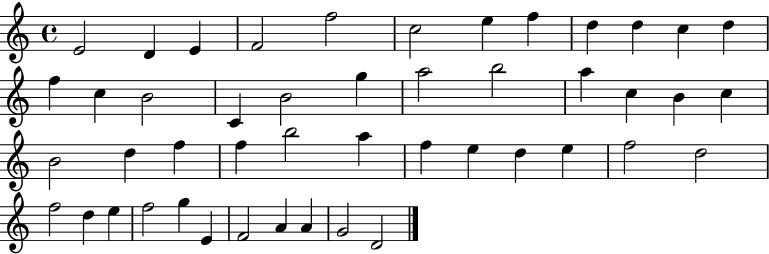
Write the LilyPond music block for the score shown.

{
  \clef treble
  \time 4/4
  \defaultTimeSignature
  \key c \major
  e'2 d'4 e'4 | f'2 f''2 | c''2 e''4 f''4 | d''4 d''4 c''4 d''4 | \break f''4 c''4 b'2 | c'4 b'2 g''4 | a''2 b''2 | a''4 c''4 b'4 c''4 | \break b'2 d''4 f''4 | f''4 b''2 a''4 | f''4 e''4 d''4 e''4 | f''2 d''2 | \break f''2 d''4 e''4 | f''2 g''4 e'4 | f'2 a'4 a'4 | g'2 d'2 | \break \bar "|."
}